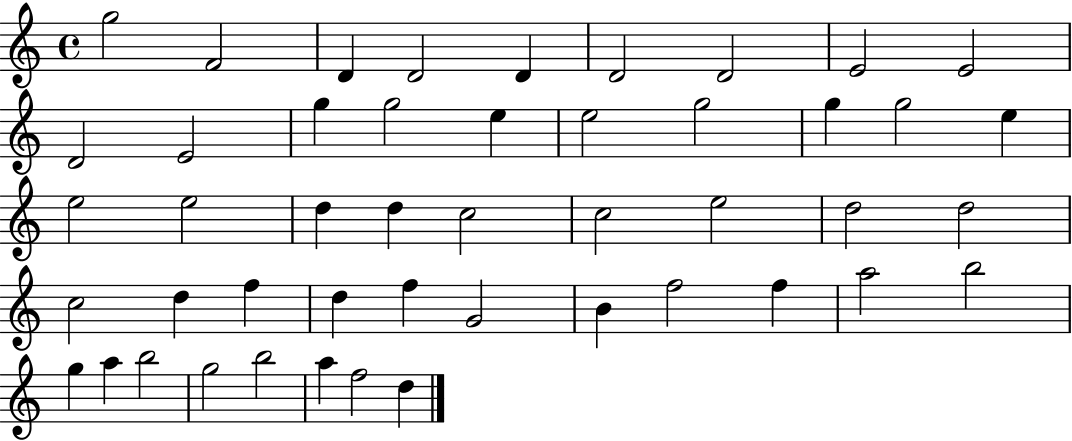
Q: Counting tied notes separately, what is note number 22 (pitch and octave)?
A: D5